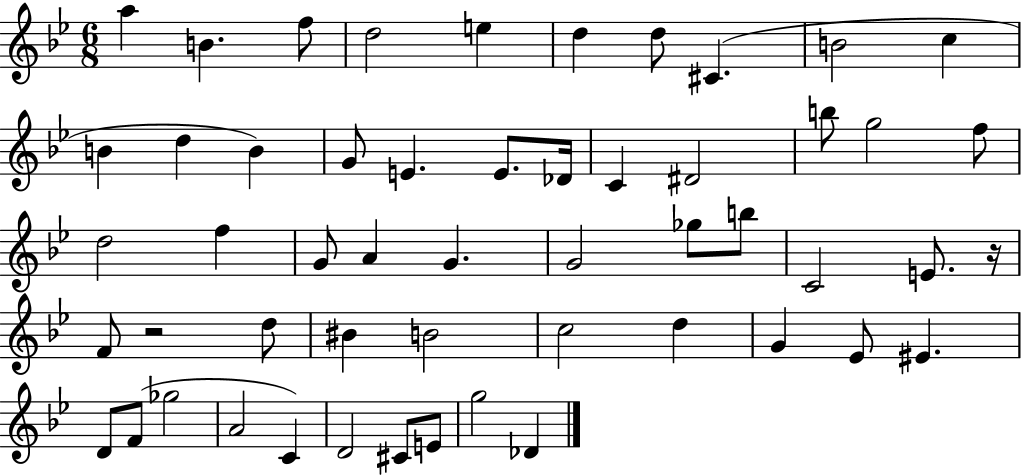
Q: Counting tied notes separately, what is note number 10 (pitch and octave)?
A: C5